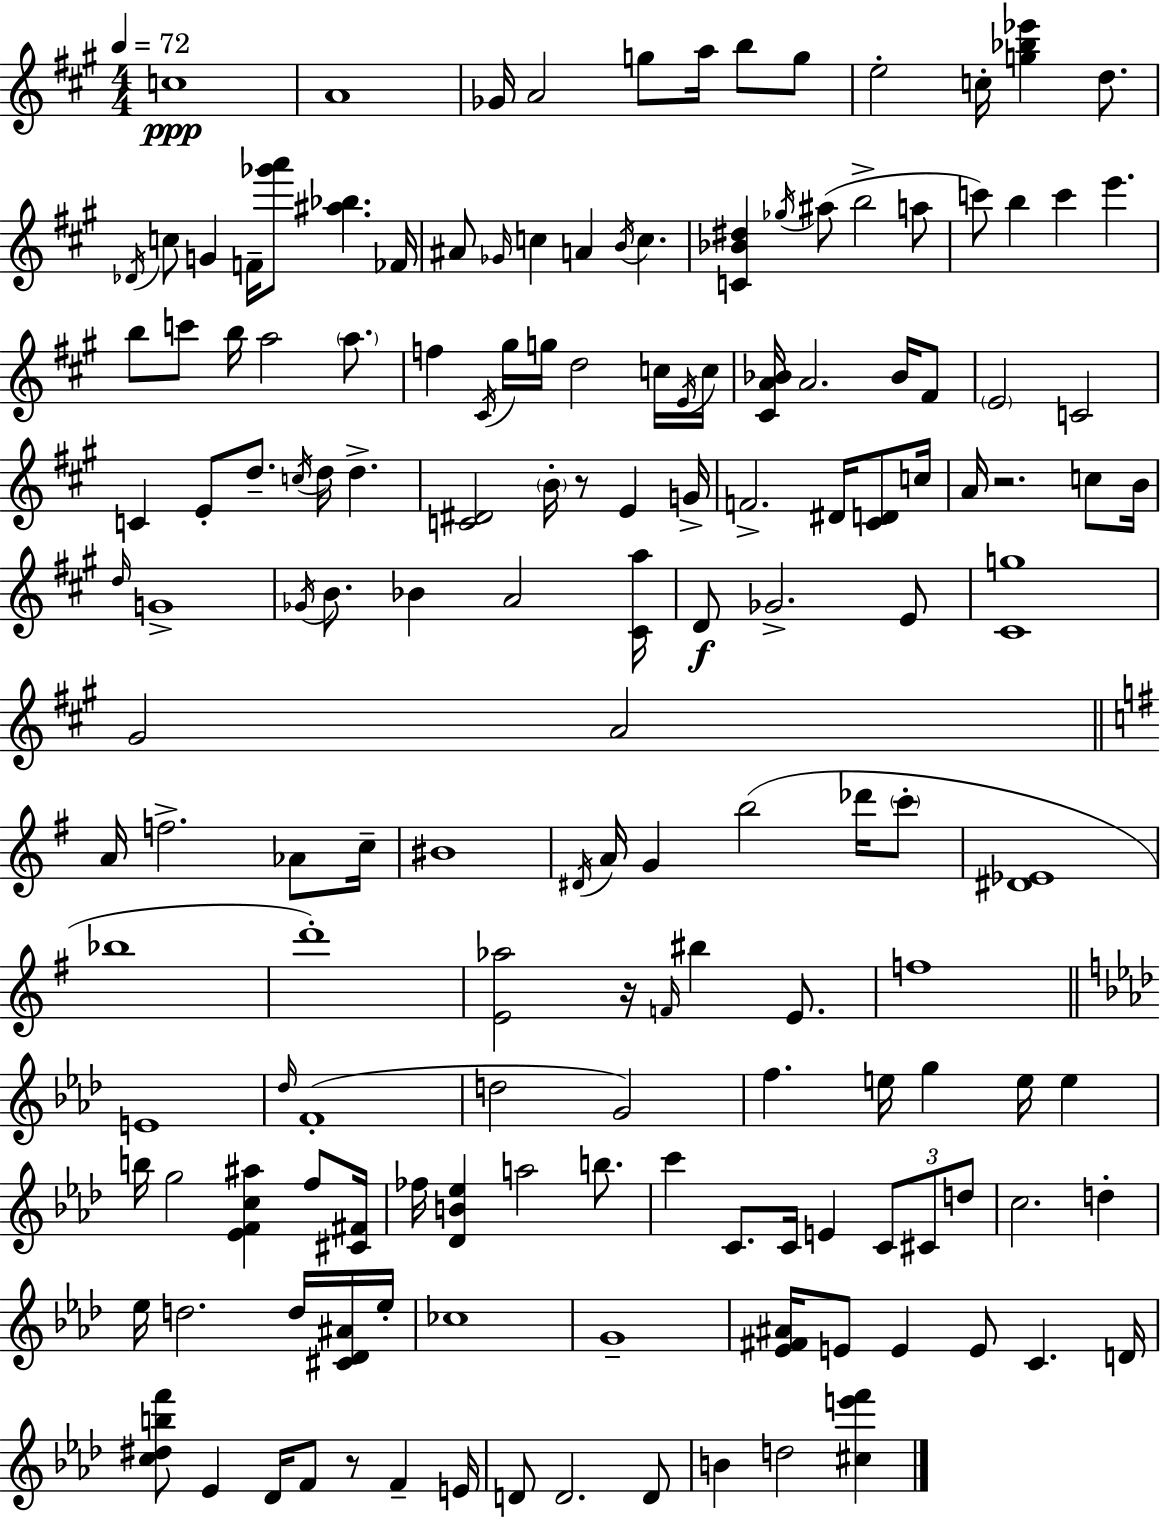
{
  \clef treble
  \numericTimeSignature
  \time 4/4
  \key a \major
  \tempo 4 = 72
  c''1\ppp | a'1 | ges'16 a'2 g''8 a''16 b''8 g''8 | e''2-. c''16-. <g'' bes'' ees'''>4 d''8. | \break \acciaccatura { des'16 } c''8 g'4 f'16-- <ges''' a'''>8 <ais'' bes''>4. fes'16 | ais'8 \grace { ges'16 } c''4 a'4 \acciaccatura { b'16 } c''4. | <c' bes' dis''>4 \acciaccatura { ges''16 }( ais''8 b''2-> a''8 | c'''8) b''4 c'''4 e'''4. | \break b''8 c'''8 b''16 a''2 \parenthesize a''8. | f''4 \acciaccatura { cis'16 } gis''16 g''16 d''2 c''16 \acciaccatura { e'16 } c''16 | <cis' a' bes'>16 a'2. bes'16 fis'8 | \parenthesize e'2 c'2 | \break c'4 e'8-. d''8.-- \acciaccatura { c''16 } d''16 d''4.-> | <c' dis'>2 \parenthesize b'16-. r8 e'4 g'16-> | f'2.-> dis'16 <cis' d'>8 c''16 | a'16 r2. c''8 b'16 | \break \grace { d''16 } g'1-> | \acciaccatura { ges'16 } b'8. bes'4 a'2 <cis' a''>16 | d'8\f ges'2.-> e'8 | <cis' g''>1 | \break gis'2 a'2 | \bar "||" \break \key g \major a'16 f''2.-> aes'8 c''16-- | bis'1 | \acciaccatura { dis'16 } a'16 g'4 b''2( des'''16 \parenthesize c'''8-. | <dis' ees'>1 | \break bes''1 | d'''1-.) | <e' aes''>2 r16 \grace { f'16 } bis''4 e'8. | f''1 | \break \bar "||" \break \key aes \major e'1 | \grace { des''16 }( f'1-. | d''2 g'2) | f''4. e''16 g''4 e''16 e''4 | \break b''16 g''2 <ees' f' c'' ais''>4 f''8 <cis' fis'>16 | fes''16 <des' b' ees''>4 a''2 b''8. | c'''4 c'8. c'16 e'4 \tuplet 3/2 { c'8 cis'8 d''8 } | c''2. d''4-. | \break ees''16 d''2. d''16 <cis' des' ais'>16 ees''16-. | ces''1 | g'1-- | <ees' fis' ais'>16 e'8 e'4 e'8 c'4. d'16 | \break <c'' dis'' b'' f'''>8 ees'4 des'16 f'8 r8 f'4-- e'16 | d'8 d'2. d'8 | b'4 d''2 <cis'' e''' f'''>4 | \bar "|."
}